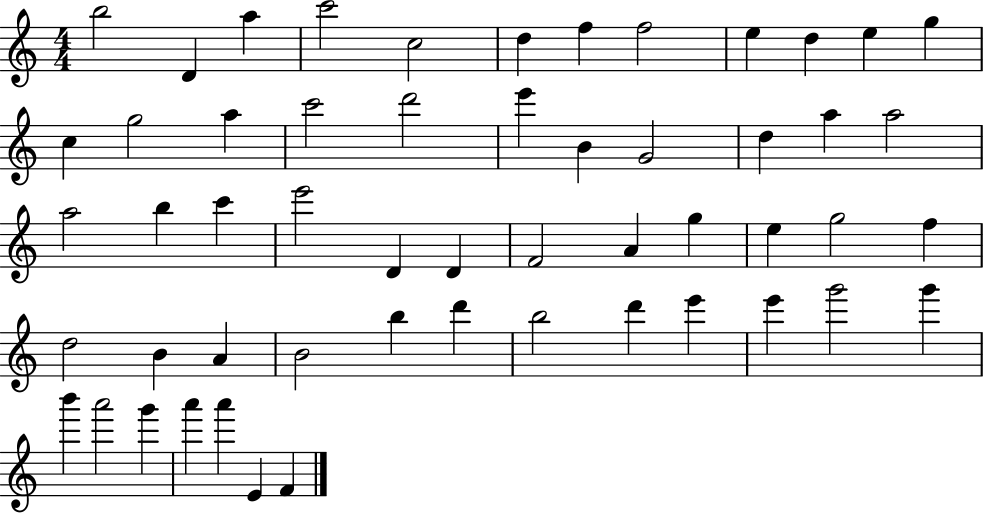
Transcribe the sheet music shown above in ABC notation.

X:1
T:
M:4/4
L:1/8
K:C
b4 D2 a2 | c'4 c4 | d2 f2 f4 | e2 d2 e2 g2 |
c2 g4 a2 | c'4 d'4 | e'2 B2 G4 | d2 a2 a4 |
a4 b2 c'2 | e'4 D2 D2 | F4 A2 g2 | e2 g4 f2 |
d4 B2 A2 | B4 b2 d'2 | b4 d'2 e'2 | e'2 g'4 g'2 |
b'2 a'4 g'2 | a'2 a'2 E2 F2 |]